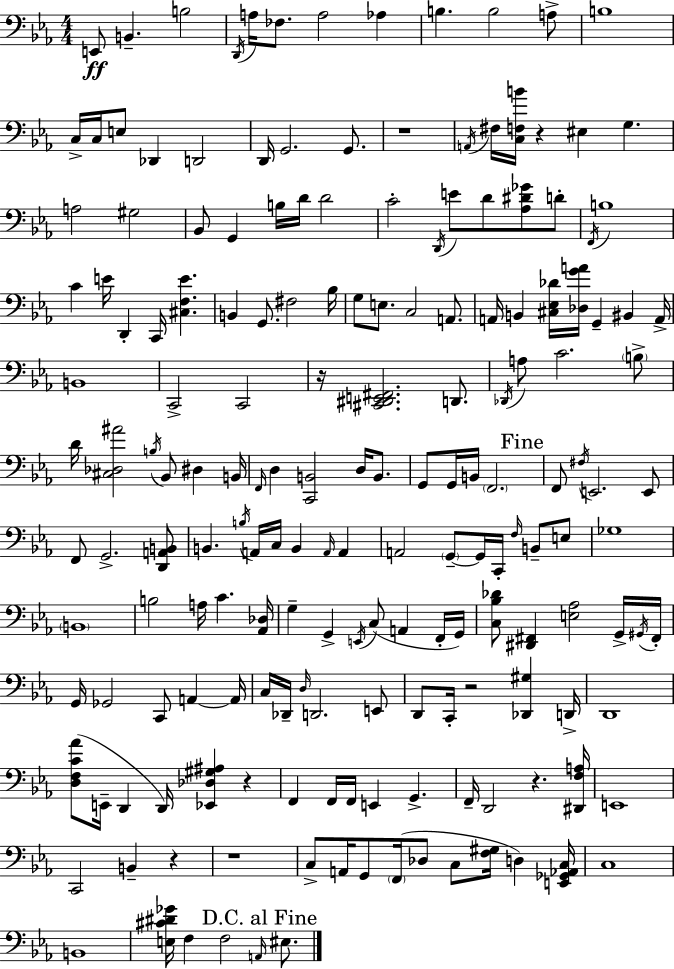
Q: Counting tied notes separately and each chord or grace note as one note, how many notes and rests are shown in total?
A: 179